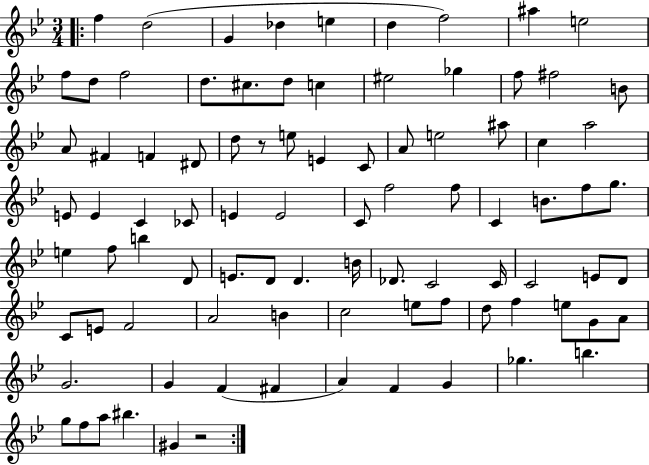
X:1
T:
M:3/4
L:1/8
K:Bb
|: f2 (d4 | G2 _d2 =e2 | d2 f4) | ^a2 =e4 |
f d f4 | d3/2 ^c3/2 d =c2 | ^e4 _g2 | f ^f4 =B |
A ^F2 =F2 ^D | d z =e =E2 C | A =e4 ^a | c2 a4 |
=E =E2 C2 _C | =E2 =E4 | C f4 f | C2 =B3/2 f g3/2 |
=e2 f =b2 D | =E3/2 D D3 =B/2 | _D3/2 C4 C/2 | C4 =E D |
C =E F4 | A4 =B2 | c4 =e f | d f2 =e G A |
G6 | G2 (F2 ^F2 | A2) F2 G2 | _g3 =b3 |
g f a ^b3 | ^G2 z4 :|